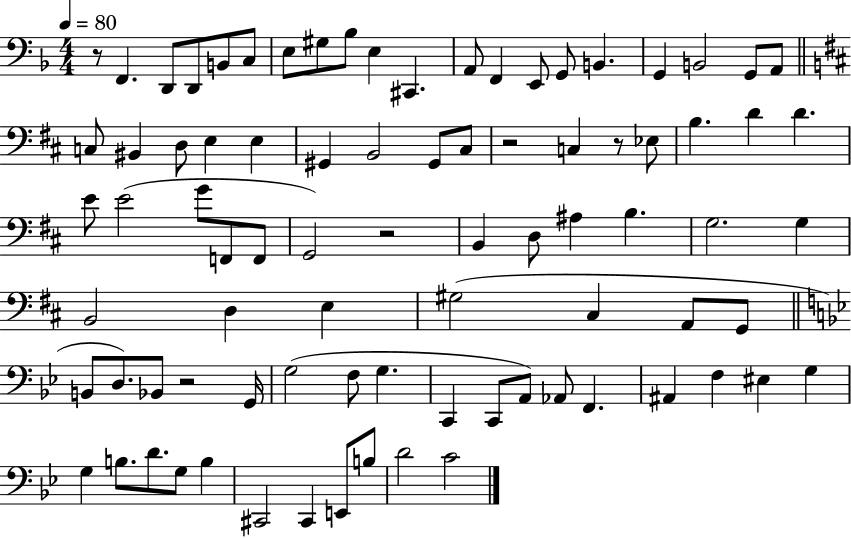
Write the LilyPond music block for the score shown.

{
  \clef bass
  \numericTimeSignature
  \time 4/4
  \key f \major
  \tempo 4 = 80
  r8 f,4. d,8 d,8 b,8 c8 | e8 gis8 bes8 e4 cis,4. | a,8 f,4 e,8 g,8 b,4. | g,4 b,2 g,8 a,8 | \break \bar "||" \break \key d \major c8 bis,4 d8 e4 e4 | gis,4 b,2 gis,8 cis8 | r2 c4 r8 ees8 | b4. d'4 d'4. | \break e'8 e'2( g'8 f,8 f,8 | g,2) r2 | b,4 d8 ais4 b4. | g2. g4 | \break b,2 d4 e4 | gis2( cis4 a,8 g,8 | \bar "||" \break \key bes \major b,8 d8.) bes,8 r2 g,16 | g2( f8 g4. | c,4 c,8 a,8) aes,8 f,4. | ais,4 f4 eis4 g4 | \break g4 b8. d'8. g8 b4 | cis,2 cis,4 e,8 b8 | d'2 c'2 | \bar "|."
}